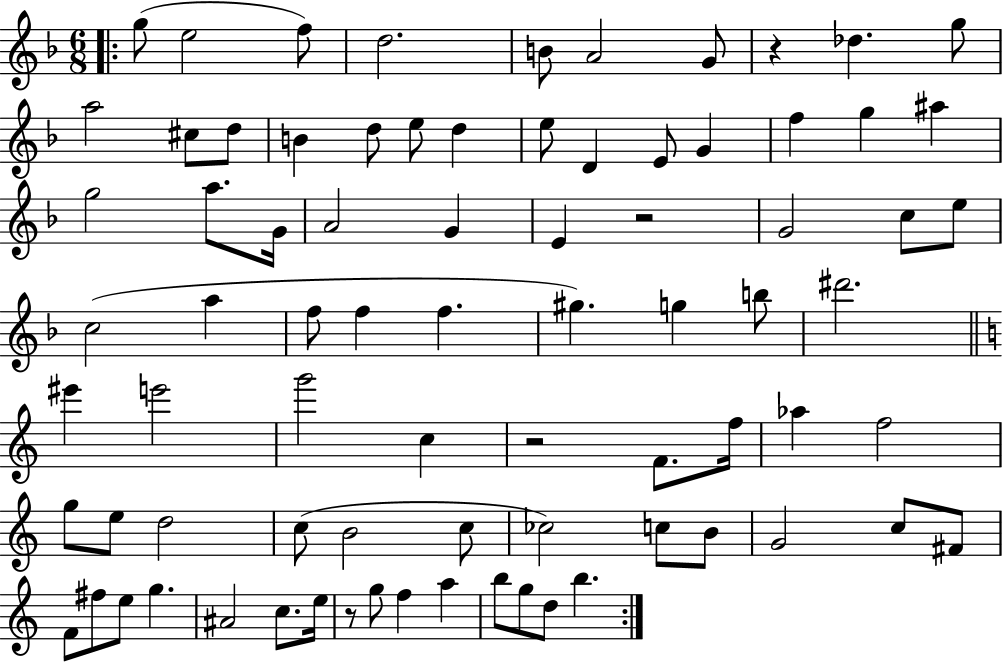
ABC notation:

X:1
T:
M:6/8
L:1/8
K:F
|: (g e4 f) | d6 | =B A4 G | z2 _d3 g |
a4 ^c d | =B2 d e d2 | e D2 E G2 | f2 g2 ^a2 |
g4 a3/2 G/2 | A4 G2 | E2 z4 | G4 c e |
(c4 a2 | f f2 f3 | ^g3) =g2 =b | ^d'6 ||
K:C
^e'2 =e'4 | g'4 c2 | z4 F3/2 f/2 | _a2 f4 |
g e d4 | (c B4 c | _c4) =c B | G4 c ^F |
F ^f e g3 | ^A4 c3/2 e/2 | z g f2 a2 | b g d b3 :|